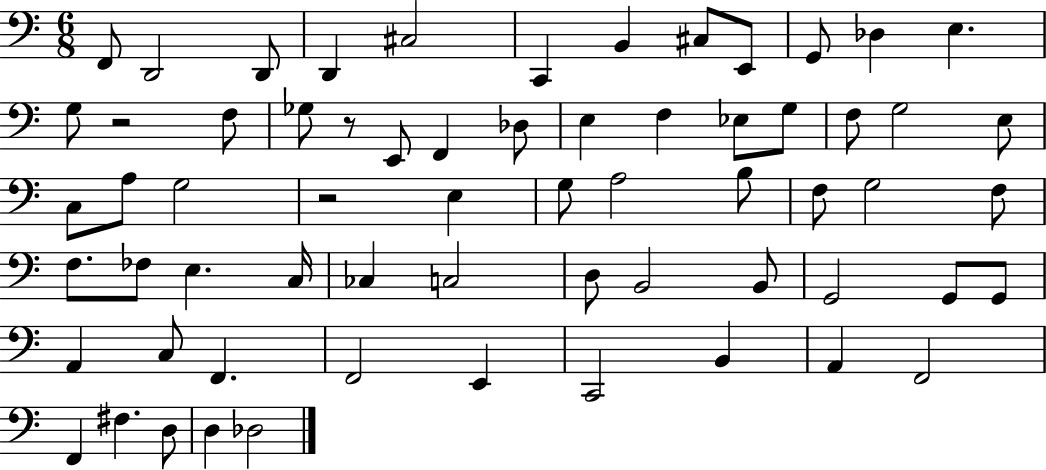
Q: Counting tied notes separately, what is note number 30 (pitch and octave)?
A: G3